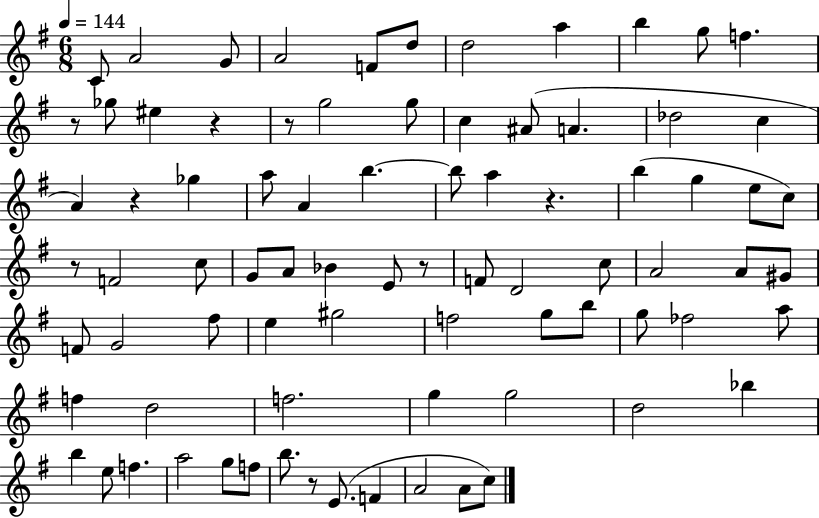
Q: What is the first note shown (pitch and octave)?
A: C4